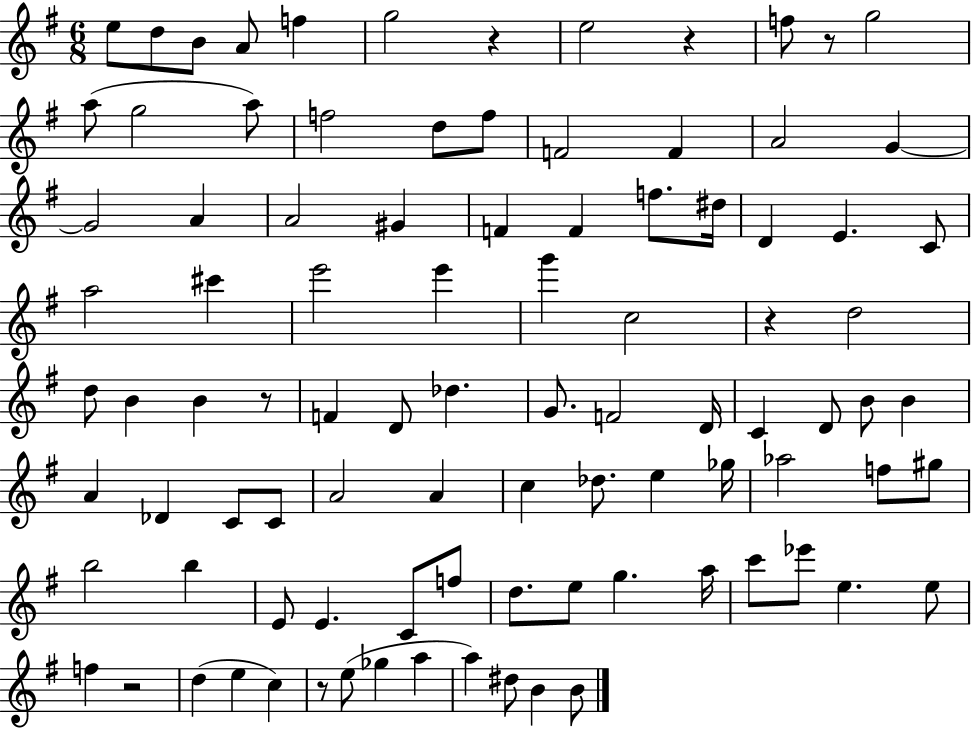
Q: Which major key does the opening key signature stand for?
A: G major